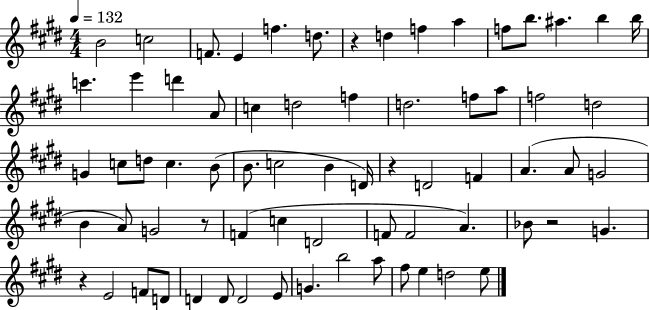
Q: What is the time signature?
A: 4/4